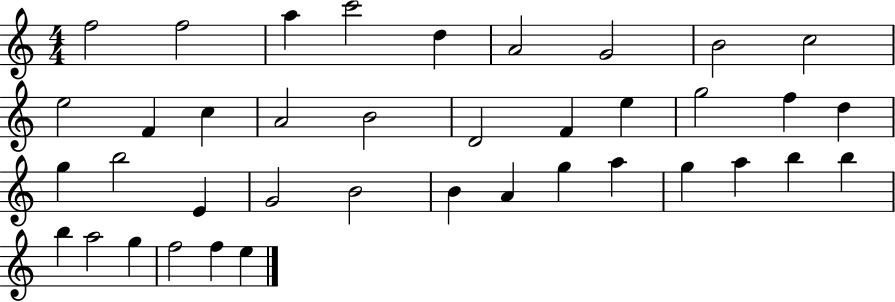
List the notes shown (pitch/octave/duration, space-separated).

F5/h F5/h A5/q C6/h D5/q A4/h G4/h B4/h C5/h E5/h F4/q C5/q A4/h B4/h D4/h F4/q E5/q G5/h F5/q D5/q G5/q B5/h E4/q G4/h B4/h B4/q A4/q G5/q A5/q G5/q A5/q B5/q B5/q B5/q A5/h G5/q F5/h F5/q E5/q